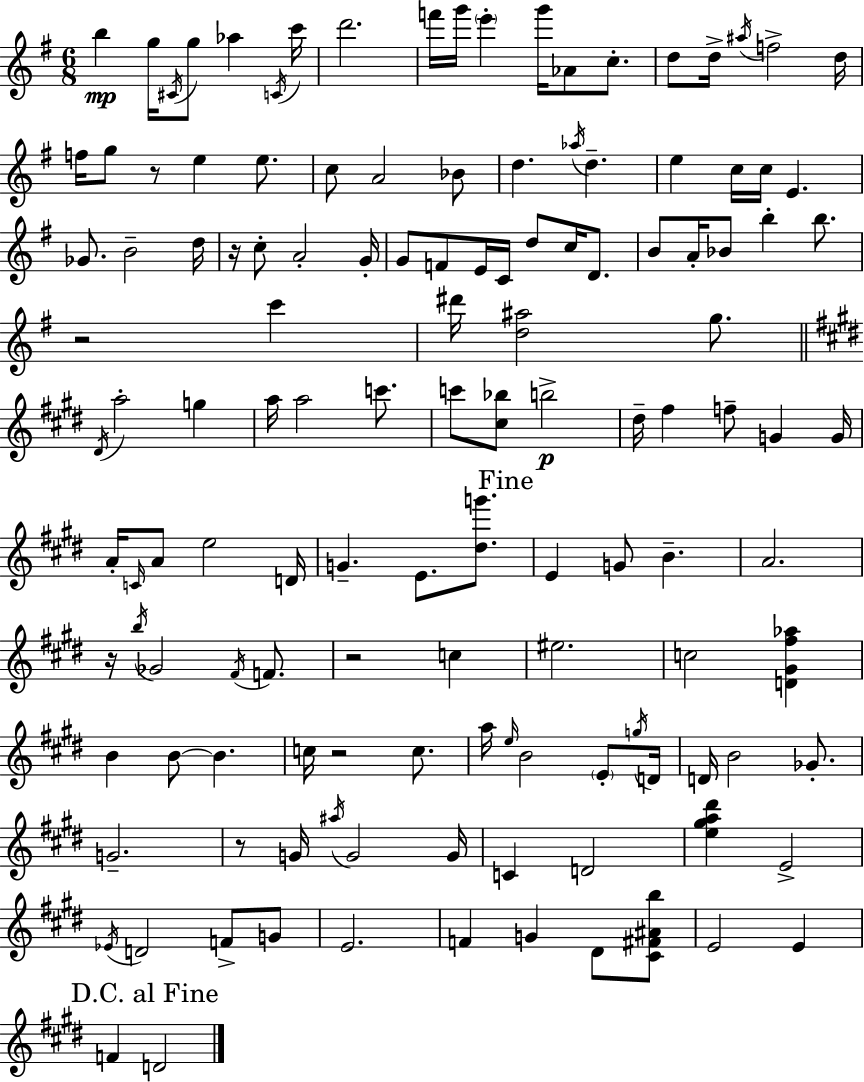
B5/q G5/s {C#4/s} G5/e Ab5/q {C4/s} C6/s D6/h. F6/s G6/s E6/q G6/s Ab4/e C5/e. D5/e D5/s {A#5/s} F5/h D5/s F5/s G5/e R/e E5/q E5/e. C5/e A4/h Bb4/e D5/q. {Ab5/s} D5/q. E5/q C5/s C5/s E4/q. Gb4/e. B4/h D5/s R/s C5/e A4/h G4/s G4/e F4/e E4/s C4/s D5/e C5/s D4/e. B4/e A4/s Bb4/e B5/q B5/e. R/h C6/q D#6/s [D5,A#5]/h G5/e. {D#4/s} A5/h G5/q A5/s A5/h C6/e. C6/e [C#5,Bb5]/e B5/h D#5/s F#5/q F5/e G4/q G4/s A4/s {C4/s} A4/e E5/h D4/s G4/q. E4/e. [D#5,G6]/e. E4/q G4/e B4/q. A4/h. R/s {B5/s} Gb4/h {F#4/s} F4/e. R/h C5/q E#5/h. C5/h [D4,G#4,F#5,Ab5]/q B4/q B4/e B4/q. C5/s R/h C5/e. A5/s {E5/s} B4/h E4/e {G5/s} D4/s D4/s B4/h Gb4/e. G4/h. R/e G4/s {A#5/s} G4/h G4/s C4/q D4/h [E5,G#5,A5,D#6]/q E4/h {Eb4/s} D4/h F4/e G4/e E4/h. F4/q G4/q D#4/e [C#4,F#4,A#4,B5]/e E4/h E4/q F4/q D4/h